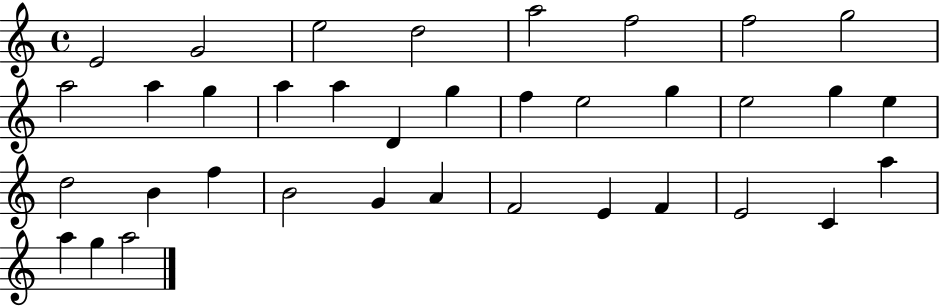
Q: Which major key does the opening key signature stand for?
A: C major